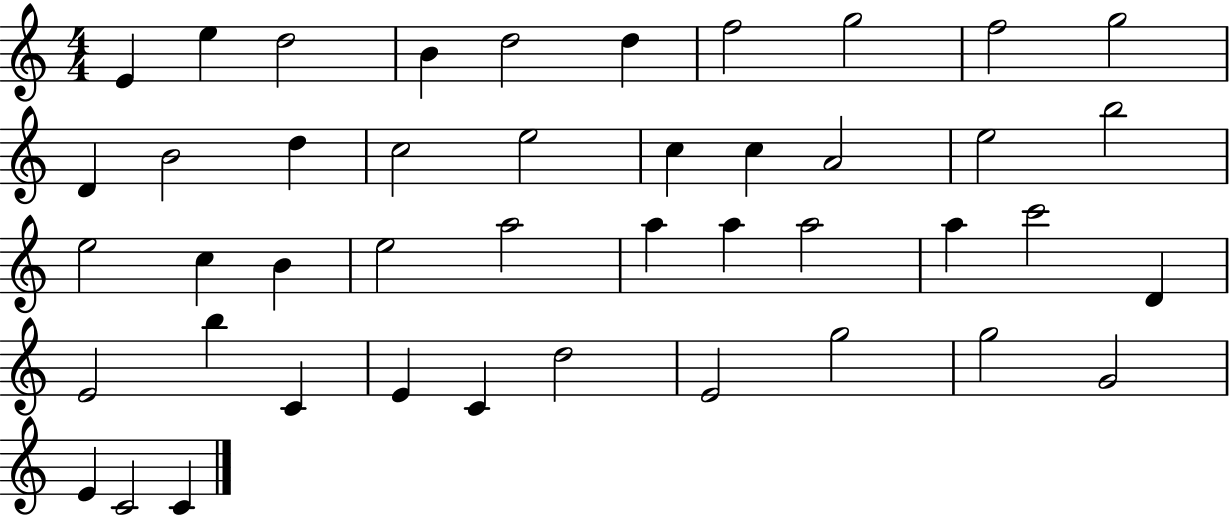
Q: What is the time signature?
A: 4/4